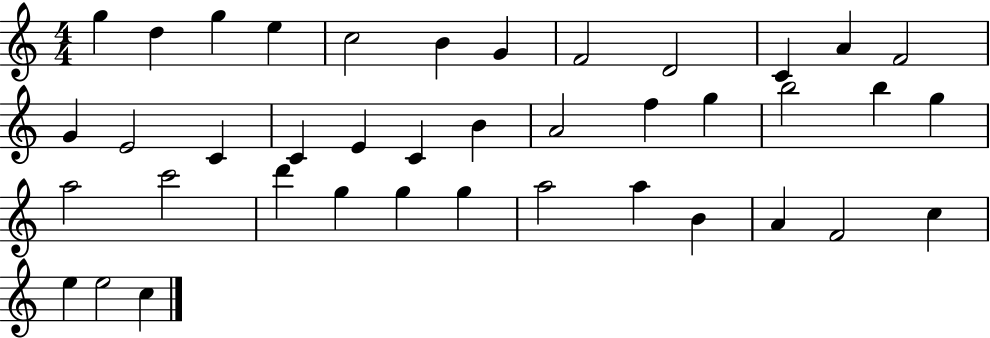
G5/q D5/q G5/q E5/q C5/h B4/q G4/q F4/h D4/h C4/q A4/q F4/h G4/q E4/h C4/q C4/q E4/q C4/q B4/q A4/h F5/q G5/q B5/h B5/q G5/q A5/h C6/h D6/q G5/q G5/q G5/q A5/h A5/q B4/q A4/q F4/h C5/q E5/q E5/h C5/q